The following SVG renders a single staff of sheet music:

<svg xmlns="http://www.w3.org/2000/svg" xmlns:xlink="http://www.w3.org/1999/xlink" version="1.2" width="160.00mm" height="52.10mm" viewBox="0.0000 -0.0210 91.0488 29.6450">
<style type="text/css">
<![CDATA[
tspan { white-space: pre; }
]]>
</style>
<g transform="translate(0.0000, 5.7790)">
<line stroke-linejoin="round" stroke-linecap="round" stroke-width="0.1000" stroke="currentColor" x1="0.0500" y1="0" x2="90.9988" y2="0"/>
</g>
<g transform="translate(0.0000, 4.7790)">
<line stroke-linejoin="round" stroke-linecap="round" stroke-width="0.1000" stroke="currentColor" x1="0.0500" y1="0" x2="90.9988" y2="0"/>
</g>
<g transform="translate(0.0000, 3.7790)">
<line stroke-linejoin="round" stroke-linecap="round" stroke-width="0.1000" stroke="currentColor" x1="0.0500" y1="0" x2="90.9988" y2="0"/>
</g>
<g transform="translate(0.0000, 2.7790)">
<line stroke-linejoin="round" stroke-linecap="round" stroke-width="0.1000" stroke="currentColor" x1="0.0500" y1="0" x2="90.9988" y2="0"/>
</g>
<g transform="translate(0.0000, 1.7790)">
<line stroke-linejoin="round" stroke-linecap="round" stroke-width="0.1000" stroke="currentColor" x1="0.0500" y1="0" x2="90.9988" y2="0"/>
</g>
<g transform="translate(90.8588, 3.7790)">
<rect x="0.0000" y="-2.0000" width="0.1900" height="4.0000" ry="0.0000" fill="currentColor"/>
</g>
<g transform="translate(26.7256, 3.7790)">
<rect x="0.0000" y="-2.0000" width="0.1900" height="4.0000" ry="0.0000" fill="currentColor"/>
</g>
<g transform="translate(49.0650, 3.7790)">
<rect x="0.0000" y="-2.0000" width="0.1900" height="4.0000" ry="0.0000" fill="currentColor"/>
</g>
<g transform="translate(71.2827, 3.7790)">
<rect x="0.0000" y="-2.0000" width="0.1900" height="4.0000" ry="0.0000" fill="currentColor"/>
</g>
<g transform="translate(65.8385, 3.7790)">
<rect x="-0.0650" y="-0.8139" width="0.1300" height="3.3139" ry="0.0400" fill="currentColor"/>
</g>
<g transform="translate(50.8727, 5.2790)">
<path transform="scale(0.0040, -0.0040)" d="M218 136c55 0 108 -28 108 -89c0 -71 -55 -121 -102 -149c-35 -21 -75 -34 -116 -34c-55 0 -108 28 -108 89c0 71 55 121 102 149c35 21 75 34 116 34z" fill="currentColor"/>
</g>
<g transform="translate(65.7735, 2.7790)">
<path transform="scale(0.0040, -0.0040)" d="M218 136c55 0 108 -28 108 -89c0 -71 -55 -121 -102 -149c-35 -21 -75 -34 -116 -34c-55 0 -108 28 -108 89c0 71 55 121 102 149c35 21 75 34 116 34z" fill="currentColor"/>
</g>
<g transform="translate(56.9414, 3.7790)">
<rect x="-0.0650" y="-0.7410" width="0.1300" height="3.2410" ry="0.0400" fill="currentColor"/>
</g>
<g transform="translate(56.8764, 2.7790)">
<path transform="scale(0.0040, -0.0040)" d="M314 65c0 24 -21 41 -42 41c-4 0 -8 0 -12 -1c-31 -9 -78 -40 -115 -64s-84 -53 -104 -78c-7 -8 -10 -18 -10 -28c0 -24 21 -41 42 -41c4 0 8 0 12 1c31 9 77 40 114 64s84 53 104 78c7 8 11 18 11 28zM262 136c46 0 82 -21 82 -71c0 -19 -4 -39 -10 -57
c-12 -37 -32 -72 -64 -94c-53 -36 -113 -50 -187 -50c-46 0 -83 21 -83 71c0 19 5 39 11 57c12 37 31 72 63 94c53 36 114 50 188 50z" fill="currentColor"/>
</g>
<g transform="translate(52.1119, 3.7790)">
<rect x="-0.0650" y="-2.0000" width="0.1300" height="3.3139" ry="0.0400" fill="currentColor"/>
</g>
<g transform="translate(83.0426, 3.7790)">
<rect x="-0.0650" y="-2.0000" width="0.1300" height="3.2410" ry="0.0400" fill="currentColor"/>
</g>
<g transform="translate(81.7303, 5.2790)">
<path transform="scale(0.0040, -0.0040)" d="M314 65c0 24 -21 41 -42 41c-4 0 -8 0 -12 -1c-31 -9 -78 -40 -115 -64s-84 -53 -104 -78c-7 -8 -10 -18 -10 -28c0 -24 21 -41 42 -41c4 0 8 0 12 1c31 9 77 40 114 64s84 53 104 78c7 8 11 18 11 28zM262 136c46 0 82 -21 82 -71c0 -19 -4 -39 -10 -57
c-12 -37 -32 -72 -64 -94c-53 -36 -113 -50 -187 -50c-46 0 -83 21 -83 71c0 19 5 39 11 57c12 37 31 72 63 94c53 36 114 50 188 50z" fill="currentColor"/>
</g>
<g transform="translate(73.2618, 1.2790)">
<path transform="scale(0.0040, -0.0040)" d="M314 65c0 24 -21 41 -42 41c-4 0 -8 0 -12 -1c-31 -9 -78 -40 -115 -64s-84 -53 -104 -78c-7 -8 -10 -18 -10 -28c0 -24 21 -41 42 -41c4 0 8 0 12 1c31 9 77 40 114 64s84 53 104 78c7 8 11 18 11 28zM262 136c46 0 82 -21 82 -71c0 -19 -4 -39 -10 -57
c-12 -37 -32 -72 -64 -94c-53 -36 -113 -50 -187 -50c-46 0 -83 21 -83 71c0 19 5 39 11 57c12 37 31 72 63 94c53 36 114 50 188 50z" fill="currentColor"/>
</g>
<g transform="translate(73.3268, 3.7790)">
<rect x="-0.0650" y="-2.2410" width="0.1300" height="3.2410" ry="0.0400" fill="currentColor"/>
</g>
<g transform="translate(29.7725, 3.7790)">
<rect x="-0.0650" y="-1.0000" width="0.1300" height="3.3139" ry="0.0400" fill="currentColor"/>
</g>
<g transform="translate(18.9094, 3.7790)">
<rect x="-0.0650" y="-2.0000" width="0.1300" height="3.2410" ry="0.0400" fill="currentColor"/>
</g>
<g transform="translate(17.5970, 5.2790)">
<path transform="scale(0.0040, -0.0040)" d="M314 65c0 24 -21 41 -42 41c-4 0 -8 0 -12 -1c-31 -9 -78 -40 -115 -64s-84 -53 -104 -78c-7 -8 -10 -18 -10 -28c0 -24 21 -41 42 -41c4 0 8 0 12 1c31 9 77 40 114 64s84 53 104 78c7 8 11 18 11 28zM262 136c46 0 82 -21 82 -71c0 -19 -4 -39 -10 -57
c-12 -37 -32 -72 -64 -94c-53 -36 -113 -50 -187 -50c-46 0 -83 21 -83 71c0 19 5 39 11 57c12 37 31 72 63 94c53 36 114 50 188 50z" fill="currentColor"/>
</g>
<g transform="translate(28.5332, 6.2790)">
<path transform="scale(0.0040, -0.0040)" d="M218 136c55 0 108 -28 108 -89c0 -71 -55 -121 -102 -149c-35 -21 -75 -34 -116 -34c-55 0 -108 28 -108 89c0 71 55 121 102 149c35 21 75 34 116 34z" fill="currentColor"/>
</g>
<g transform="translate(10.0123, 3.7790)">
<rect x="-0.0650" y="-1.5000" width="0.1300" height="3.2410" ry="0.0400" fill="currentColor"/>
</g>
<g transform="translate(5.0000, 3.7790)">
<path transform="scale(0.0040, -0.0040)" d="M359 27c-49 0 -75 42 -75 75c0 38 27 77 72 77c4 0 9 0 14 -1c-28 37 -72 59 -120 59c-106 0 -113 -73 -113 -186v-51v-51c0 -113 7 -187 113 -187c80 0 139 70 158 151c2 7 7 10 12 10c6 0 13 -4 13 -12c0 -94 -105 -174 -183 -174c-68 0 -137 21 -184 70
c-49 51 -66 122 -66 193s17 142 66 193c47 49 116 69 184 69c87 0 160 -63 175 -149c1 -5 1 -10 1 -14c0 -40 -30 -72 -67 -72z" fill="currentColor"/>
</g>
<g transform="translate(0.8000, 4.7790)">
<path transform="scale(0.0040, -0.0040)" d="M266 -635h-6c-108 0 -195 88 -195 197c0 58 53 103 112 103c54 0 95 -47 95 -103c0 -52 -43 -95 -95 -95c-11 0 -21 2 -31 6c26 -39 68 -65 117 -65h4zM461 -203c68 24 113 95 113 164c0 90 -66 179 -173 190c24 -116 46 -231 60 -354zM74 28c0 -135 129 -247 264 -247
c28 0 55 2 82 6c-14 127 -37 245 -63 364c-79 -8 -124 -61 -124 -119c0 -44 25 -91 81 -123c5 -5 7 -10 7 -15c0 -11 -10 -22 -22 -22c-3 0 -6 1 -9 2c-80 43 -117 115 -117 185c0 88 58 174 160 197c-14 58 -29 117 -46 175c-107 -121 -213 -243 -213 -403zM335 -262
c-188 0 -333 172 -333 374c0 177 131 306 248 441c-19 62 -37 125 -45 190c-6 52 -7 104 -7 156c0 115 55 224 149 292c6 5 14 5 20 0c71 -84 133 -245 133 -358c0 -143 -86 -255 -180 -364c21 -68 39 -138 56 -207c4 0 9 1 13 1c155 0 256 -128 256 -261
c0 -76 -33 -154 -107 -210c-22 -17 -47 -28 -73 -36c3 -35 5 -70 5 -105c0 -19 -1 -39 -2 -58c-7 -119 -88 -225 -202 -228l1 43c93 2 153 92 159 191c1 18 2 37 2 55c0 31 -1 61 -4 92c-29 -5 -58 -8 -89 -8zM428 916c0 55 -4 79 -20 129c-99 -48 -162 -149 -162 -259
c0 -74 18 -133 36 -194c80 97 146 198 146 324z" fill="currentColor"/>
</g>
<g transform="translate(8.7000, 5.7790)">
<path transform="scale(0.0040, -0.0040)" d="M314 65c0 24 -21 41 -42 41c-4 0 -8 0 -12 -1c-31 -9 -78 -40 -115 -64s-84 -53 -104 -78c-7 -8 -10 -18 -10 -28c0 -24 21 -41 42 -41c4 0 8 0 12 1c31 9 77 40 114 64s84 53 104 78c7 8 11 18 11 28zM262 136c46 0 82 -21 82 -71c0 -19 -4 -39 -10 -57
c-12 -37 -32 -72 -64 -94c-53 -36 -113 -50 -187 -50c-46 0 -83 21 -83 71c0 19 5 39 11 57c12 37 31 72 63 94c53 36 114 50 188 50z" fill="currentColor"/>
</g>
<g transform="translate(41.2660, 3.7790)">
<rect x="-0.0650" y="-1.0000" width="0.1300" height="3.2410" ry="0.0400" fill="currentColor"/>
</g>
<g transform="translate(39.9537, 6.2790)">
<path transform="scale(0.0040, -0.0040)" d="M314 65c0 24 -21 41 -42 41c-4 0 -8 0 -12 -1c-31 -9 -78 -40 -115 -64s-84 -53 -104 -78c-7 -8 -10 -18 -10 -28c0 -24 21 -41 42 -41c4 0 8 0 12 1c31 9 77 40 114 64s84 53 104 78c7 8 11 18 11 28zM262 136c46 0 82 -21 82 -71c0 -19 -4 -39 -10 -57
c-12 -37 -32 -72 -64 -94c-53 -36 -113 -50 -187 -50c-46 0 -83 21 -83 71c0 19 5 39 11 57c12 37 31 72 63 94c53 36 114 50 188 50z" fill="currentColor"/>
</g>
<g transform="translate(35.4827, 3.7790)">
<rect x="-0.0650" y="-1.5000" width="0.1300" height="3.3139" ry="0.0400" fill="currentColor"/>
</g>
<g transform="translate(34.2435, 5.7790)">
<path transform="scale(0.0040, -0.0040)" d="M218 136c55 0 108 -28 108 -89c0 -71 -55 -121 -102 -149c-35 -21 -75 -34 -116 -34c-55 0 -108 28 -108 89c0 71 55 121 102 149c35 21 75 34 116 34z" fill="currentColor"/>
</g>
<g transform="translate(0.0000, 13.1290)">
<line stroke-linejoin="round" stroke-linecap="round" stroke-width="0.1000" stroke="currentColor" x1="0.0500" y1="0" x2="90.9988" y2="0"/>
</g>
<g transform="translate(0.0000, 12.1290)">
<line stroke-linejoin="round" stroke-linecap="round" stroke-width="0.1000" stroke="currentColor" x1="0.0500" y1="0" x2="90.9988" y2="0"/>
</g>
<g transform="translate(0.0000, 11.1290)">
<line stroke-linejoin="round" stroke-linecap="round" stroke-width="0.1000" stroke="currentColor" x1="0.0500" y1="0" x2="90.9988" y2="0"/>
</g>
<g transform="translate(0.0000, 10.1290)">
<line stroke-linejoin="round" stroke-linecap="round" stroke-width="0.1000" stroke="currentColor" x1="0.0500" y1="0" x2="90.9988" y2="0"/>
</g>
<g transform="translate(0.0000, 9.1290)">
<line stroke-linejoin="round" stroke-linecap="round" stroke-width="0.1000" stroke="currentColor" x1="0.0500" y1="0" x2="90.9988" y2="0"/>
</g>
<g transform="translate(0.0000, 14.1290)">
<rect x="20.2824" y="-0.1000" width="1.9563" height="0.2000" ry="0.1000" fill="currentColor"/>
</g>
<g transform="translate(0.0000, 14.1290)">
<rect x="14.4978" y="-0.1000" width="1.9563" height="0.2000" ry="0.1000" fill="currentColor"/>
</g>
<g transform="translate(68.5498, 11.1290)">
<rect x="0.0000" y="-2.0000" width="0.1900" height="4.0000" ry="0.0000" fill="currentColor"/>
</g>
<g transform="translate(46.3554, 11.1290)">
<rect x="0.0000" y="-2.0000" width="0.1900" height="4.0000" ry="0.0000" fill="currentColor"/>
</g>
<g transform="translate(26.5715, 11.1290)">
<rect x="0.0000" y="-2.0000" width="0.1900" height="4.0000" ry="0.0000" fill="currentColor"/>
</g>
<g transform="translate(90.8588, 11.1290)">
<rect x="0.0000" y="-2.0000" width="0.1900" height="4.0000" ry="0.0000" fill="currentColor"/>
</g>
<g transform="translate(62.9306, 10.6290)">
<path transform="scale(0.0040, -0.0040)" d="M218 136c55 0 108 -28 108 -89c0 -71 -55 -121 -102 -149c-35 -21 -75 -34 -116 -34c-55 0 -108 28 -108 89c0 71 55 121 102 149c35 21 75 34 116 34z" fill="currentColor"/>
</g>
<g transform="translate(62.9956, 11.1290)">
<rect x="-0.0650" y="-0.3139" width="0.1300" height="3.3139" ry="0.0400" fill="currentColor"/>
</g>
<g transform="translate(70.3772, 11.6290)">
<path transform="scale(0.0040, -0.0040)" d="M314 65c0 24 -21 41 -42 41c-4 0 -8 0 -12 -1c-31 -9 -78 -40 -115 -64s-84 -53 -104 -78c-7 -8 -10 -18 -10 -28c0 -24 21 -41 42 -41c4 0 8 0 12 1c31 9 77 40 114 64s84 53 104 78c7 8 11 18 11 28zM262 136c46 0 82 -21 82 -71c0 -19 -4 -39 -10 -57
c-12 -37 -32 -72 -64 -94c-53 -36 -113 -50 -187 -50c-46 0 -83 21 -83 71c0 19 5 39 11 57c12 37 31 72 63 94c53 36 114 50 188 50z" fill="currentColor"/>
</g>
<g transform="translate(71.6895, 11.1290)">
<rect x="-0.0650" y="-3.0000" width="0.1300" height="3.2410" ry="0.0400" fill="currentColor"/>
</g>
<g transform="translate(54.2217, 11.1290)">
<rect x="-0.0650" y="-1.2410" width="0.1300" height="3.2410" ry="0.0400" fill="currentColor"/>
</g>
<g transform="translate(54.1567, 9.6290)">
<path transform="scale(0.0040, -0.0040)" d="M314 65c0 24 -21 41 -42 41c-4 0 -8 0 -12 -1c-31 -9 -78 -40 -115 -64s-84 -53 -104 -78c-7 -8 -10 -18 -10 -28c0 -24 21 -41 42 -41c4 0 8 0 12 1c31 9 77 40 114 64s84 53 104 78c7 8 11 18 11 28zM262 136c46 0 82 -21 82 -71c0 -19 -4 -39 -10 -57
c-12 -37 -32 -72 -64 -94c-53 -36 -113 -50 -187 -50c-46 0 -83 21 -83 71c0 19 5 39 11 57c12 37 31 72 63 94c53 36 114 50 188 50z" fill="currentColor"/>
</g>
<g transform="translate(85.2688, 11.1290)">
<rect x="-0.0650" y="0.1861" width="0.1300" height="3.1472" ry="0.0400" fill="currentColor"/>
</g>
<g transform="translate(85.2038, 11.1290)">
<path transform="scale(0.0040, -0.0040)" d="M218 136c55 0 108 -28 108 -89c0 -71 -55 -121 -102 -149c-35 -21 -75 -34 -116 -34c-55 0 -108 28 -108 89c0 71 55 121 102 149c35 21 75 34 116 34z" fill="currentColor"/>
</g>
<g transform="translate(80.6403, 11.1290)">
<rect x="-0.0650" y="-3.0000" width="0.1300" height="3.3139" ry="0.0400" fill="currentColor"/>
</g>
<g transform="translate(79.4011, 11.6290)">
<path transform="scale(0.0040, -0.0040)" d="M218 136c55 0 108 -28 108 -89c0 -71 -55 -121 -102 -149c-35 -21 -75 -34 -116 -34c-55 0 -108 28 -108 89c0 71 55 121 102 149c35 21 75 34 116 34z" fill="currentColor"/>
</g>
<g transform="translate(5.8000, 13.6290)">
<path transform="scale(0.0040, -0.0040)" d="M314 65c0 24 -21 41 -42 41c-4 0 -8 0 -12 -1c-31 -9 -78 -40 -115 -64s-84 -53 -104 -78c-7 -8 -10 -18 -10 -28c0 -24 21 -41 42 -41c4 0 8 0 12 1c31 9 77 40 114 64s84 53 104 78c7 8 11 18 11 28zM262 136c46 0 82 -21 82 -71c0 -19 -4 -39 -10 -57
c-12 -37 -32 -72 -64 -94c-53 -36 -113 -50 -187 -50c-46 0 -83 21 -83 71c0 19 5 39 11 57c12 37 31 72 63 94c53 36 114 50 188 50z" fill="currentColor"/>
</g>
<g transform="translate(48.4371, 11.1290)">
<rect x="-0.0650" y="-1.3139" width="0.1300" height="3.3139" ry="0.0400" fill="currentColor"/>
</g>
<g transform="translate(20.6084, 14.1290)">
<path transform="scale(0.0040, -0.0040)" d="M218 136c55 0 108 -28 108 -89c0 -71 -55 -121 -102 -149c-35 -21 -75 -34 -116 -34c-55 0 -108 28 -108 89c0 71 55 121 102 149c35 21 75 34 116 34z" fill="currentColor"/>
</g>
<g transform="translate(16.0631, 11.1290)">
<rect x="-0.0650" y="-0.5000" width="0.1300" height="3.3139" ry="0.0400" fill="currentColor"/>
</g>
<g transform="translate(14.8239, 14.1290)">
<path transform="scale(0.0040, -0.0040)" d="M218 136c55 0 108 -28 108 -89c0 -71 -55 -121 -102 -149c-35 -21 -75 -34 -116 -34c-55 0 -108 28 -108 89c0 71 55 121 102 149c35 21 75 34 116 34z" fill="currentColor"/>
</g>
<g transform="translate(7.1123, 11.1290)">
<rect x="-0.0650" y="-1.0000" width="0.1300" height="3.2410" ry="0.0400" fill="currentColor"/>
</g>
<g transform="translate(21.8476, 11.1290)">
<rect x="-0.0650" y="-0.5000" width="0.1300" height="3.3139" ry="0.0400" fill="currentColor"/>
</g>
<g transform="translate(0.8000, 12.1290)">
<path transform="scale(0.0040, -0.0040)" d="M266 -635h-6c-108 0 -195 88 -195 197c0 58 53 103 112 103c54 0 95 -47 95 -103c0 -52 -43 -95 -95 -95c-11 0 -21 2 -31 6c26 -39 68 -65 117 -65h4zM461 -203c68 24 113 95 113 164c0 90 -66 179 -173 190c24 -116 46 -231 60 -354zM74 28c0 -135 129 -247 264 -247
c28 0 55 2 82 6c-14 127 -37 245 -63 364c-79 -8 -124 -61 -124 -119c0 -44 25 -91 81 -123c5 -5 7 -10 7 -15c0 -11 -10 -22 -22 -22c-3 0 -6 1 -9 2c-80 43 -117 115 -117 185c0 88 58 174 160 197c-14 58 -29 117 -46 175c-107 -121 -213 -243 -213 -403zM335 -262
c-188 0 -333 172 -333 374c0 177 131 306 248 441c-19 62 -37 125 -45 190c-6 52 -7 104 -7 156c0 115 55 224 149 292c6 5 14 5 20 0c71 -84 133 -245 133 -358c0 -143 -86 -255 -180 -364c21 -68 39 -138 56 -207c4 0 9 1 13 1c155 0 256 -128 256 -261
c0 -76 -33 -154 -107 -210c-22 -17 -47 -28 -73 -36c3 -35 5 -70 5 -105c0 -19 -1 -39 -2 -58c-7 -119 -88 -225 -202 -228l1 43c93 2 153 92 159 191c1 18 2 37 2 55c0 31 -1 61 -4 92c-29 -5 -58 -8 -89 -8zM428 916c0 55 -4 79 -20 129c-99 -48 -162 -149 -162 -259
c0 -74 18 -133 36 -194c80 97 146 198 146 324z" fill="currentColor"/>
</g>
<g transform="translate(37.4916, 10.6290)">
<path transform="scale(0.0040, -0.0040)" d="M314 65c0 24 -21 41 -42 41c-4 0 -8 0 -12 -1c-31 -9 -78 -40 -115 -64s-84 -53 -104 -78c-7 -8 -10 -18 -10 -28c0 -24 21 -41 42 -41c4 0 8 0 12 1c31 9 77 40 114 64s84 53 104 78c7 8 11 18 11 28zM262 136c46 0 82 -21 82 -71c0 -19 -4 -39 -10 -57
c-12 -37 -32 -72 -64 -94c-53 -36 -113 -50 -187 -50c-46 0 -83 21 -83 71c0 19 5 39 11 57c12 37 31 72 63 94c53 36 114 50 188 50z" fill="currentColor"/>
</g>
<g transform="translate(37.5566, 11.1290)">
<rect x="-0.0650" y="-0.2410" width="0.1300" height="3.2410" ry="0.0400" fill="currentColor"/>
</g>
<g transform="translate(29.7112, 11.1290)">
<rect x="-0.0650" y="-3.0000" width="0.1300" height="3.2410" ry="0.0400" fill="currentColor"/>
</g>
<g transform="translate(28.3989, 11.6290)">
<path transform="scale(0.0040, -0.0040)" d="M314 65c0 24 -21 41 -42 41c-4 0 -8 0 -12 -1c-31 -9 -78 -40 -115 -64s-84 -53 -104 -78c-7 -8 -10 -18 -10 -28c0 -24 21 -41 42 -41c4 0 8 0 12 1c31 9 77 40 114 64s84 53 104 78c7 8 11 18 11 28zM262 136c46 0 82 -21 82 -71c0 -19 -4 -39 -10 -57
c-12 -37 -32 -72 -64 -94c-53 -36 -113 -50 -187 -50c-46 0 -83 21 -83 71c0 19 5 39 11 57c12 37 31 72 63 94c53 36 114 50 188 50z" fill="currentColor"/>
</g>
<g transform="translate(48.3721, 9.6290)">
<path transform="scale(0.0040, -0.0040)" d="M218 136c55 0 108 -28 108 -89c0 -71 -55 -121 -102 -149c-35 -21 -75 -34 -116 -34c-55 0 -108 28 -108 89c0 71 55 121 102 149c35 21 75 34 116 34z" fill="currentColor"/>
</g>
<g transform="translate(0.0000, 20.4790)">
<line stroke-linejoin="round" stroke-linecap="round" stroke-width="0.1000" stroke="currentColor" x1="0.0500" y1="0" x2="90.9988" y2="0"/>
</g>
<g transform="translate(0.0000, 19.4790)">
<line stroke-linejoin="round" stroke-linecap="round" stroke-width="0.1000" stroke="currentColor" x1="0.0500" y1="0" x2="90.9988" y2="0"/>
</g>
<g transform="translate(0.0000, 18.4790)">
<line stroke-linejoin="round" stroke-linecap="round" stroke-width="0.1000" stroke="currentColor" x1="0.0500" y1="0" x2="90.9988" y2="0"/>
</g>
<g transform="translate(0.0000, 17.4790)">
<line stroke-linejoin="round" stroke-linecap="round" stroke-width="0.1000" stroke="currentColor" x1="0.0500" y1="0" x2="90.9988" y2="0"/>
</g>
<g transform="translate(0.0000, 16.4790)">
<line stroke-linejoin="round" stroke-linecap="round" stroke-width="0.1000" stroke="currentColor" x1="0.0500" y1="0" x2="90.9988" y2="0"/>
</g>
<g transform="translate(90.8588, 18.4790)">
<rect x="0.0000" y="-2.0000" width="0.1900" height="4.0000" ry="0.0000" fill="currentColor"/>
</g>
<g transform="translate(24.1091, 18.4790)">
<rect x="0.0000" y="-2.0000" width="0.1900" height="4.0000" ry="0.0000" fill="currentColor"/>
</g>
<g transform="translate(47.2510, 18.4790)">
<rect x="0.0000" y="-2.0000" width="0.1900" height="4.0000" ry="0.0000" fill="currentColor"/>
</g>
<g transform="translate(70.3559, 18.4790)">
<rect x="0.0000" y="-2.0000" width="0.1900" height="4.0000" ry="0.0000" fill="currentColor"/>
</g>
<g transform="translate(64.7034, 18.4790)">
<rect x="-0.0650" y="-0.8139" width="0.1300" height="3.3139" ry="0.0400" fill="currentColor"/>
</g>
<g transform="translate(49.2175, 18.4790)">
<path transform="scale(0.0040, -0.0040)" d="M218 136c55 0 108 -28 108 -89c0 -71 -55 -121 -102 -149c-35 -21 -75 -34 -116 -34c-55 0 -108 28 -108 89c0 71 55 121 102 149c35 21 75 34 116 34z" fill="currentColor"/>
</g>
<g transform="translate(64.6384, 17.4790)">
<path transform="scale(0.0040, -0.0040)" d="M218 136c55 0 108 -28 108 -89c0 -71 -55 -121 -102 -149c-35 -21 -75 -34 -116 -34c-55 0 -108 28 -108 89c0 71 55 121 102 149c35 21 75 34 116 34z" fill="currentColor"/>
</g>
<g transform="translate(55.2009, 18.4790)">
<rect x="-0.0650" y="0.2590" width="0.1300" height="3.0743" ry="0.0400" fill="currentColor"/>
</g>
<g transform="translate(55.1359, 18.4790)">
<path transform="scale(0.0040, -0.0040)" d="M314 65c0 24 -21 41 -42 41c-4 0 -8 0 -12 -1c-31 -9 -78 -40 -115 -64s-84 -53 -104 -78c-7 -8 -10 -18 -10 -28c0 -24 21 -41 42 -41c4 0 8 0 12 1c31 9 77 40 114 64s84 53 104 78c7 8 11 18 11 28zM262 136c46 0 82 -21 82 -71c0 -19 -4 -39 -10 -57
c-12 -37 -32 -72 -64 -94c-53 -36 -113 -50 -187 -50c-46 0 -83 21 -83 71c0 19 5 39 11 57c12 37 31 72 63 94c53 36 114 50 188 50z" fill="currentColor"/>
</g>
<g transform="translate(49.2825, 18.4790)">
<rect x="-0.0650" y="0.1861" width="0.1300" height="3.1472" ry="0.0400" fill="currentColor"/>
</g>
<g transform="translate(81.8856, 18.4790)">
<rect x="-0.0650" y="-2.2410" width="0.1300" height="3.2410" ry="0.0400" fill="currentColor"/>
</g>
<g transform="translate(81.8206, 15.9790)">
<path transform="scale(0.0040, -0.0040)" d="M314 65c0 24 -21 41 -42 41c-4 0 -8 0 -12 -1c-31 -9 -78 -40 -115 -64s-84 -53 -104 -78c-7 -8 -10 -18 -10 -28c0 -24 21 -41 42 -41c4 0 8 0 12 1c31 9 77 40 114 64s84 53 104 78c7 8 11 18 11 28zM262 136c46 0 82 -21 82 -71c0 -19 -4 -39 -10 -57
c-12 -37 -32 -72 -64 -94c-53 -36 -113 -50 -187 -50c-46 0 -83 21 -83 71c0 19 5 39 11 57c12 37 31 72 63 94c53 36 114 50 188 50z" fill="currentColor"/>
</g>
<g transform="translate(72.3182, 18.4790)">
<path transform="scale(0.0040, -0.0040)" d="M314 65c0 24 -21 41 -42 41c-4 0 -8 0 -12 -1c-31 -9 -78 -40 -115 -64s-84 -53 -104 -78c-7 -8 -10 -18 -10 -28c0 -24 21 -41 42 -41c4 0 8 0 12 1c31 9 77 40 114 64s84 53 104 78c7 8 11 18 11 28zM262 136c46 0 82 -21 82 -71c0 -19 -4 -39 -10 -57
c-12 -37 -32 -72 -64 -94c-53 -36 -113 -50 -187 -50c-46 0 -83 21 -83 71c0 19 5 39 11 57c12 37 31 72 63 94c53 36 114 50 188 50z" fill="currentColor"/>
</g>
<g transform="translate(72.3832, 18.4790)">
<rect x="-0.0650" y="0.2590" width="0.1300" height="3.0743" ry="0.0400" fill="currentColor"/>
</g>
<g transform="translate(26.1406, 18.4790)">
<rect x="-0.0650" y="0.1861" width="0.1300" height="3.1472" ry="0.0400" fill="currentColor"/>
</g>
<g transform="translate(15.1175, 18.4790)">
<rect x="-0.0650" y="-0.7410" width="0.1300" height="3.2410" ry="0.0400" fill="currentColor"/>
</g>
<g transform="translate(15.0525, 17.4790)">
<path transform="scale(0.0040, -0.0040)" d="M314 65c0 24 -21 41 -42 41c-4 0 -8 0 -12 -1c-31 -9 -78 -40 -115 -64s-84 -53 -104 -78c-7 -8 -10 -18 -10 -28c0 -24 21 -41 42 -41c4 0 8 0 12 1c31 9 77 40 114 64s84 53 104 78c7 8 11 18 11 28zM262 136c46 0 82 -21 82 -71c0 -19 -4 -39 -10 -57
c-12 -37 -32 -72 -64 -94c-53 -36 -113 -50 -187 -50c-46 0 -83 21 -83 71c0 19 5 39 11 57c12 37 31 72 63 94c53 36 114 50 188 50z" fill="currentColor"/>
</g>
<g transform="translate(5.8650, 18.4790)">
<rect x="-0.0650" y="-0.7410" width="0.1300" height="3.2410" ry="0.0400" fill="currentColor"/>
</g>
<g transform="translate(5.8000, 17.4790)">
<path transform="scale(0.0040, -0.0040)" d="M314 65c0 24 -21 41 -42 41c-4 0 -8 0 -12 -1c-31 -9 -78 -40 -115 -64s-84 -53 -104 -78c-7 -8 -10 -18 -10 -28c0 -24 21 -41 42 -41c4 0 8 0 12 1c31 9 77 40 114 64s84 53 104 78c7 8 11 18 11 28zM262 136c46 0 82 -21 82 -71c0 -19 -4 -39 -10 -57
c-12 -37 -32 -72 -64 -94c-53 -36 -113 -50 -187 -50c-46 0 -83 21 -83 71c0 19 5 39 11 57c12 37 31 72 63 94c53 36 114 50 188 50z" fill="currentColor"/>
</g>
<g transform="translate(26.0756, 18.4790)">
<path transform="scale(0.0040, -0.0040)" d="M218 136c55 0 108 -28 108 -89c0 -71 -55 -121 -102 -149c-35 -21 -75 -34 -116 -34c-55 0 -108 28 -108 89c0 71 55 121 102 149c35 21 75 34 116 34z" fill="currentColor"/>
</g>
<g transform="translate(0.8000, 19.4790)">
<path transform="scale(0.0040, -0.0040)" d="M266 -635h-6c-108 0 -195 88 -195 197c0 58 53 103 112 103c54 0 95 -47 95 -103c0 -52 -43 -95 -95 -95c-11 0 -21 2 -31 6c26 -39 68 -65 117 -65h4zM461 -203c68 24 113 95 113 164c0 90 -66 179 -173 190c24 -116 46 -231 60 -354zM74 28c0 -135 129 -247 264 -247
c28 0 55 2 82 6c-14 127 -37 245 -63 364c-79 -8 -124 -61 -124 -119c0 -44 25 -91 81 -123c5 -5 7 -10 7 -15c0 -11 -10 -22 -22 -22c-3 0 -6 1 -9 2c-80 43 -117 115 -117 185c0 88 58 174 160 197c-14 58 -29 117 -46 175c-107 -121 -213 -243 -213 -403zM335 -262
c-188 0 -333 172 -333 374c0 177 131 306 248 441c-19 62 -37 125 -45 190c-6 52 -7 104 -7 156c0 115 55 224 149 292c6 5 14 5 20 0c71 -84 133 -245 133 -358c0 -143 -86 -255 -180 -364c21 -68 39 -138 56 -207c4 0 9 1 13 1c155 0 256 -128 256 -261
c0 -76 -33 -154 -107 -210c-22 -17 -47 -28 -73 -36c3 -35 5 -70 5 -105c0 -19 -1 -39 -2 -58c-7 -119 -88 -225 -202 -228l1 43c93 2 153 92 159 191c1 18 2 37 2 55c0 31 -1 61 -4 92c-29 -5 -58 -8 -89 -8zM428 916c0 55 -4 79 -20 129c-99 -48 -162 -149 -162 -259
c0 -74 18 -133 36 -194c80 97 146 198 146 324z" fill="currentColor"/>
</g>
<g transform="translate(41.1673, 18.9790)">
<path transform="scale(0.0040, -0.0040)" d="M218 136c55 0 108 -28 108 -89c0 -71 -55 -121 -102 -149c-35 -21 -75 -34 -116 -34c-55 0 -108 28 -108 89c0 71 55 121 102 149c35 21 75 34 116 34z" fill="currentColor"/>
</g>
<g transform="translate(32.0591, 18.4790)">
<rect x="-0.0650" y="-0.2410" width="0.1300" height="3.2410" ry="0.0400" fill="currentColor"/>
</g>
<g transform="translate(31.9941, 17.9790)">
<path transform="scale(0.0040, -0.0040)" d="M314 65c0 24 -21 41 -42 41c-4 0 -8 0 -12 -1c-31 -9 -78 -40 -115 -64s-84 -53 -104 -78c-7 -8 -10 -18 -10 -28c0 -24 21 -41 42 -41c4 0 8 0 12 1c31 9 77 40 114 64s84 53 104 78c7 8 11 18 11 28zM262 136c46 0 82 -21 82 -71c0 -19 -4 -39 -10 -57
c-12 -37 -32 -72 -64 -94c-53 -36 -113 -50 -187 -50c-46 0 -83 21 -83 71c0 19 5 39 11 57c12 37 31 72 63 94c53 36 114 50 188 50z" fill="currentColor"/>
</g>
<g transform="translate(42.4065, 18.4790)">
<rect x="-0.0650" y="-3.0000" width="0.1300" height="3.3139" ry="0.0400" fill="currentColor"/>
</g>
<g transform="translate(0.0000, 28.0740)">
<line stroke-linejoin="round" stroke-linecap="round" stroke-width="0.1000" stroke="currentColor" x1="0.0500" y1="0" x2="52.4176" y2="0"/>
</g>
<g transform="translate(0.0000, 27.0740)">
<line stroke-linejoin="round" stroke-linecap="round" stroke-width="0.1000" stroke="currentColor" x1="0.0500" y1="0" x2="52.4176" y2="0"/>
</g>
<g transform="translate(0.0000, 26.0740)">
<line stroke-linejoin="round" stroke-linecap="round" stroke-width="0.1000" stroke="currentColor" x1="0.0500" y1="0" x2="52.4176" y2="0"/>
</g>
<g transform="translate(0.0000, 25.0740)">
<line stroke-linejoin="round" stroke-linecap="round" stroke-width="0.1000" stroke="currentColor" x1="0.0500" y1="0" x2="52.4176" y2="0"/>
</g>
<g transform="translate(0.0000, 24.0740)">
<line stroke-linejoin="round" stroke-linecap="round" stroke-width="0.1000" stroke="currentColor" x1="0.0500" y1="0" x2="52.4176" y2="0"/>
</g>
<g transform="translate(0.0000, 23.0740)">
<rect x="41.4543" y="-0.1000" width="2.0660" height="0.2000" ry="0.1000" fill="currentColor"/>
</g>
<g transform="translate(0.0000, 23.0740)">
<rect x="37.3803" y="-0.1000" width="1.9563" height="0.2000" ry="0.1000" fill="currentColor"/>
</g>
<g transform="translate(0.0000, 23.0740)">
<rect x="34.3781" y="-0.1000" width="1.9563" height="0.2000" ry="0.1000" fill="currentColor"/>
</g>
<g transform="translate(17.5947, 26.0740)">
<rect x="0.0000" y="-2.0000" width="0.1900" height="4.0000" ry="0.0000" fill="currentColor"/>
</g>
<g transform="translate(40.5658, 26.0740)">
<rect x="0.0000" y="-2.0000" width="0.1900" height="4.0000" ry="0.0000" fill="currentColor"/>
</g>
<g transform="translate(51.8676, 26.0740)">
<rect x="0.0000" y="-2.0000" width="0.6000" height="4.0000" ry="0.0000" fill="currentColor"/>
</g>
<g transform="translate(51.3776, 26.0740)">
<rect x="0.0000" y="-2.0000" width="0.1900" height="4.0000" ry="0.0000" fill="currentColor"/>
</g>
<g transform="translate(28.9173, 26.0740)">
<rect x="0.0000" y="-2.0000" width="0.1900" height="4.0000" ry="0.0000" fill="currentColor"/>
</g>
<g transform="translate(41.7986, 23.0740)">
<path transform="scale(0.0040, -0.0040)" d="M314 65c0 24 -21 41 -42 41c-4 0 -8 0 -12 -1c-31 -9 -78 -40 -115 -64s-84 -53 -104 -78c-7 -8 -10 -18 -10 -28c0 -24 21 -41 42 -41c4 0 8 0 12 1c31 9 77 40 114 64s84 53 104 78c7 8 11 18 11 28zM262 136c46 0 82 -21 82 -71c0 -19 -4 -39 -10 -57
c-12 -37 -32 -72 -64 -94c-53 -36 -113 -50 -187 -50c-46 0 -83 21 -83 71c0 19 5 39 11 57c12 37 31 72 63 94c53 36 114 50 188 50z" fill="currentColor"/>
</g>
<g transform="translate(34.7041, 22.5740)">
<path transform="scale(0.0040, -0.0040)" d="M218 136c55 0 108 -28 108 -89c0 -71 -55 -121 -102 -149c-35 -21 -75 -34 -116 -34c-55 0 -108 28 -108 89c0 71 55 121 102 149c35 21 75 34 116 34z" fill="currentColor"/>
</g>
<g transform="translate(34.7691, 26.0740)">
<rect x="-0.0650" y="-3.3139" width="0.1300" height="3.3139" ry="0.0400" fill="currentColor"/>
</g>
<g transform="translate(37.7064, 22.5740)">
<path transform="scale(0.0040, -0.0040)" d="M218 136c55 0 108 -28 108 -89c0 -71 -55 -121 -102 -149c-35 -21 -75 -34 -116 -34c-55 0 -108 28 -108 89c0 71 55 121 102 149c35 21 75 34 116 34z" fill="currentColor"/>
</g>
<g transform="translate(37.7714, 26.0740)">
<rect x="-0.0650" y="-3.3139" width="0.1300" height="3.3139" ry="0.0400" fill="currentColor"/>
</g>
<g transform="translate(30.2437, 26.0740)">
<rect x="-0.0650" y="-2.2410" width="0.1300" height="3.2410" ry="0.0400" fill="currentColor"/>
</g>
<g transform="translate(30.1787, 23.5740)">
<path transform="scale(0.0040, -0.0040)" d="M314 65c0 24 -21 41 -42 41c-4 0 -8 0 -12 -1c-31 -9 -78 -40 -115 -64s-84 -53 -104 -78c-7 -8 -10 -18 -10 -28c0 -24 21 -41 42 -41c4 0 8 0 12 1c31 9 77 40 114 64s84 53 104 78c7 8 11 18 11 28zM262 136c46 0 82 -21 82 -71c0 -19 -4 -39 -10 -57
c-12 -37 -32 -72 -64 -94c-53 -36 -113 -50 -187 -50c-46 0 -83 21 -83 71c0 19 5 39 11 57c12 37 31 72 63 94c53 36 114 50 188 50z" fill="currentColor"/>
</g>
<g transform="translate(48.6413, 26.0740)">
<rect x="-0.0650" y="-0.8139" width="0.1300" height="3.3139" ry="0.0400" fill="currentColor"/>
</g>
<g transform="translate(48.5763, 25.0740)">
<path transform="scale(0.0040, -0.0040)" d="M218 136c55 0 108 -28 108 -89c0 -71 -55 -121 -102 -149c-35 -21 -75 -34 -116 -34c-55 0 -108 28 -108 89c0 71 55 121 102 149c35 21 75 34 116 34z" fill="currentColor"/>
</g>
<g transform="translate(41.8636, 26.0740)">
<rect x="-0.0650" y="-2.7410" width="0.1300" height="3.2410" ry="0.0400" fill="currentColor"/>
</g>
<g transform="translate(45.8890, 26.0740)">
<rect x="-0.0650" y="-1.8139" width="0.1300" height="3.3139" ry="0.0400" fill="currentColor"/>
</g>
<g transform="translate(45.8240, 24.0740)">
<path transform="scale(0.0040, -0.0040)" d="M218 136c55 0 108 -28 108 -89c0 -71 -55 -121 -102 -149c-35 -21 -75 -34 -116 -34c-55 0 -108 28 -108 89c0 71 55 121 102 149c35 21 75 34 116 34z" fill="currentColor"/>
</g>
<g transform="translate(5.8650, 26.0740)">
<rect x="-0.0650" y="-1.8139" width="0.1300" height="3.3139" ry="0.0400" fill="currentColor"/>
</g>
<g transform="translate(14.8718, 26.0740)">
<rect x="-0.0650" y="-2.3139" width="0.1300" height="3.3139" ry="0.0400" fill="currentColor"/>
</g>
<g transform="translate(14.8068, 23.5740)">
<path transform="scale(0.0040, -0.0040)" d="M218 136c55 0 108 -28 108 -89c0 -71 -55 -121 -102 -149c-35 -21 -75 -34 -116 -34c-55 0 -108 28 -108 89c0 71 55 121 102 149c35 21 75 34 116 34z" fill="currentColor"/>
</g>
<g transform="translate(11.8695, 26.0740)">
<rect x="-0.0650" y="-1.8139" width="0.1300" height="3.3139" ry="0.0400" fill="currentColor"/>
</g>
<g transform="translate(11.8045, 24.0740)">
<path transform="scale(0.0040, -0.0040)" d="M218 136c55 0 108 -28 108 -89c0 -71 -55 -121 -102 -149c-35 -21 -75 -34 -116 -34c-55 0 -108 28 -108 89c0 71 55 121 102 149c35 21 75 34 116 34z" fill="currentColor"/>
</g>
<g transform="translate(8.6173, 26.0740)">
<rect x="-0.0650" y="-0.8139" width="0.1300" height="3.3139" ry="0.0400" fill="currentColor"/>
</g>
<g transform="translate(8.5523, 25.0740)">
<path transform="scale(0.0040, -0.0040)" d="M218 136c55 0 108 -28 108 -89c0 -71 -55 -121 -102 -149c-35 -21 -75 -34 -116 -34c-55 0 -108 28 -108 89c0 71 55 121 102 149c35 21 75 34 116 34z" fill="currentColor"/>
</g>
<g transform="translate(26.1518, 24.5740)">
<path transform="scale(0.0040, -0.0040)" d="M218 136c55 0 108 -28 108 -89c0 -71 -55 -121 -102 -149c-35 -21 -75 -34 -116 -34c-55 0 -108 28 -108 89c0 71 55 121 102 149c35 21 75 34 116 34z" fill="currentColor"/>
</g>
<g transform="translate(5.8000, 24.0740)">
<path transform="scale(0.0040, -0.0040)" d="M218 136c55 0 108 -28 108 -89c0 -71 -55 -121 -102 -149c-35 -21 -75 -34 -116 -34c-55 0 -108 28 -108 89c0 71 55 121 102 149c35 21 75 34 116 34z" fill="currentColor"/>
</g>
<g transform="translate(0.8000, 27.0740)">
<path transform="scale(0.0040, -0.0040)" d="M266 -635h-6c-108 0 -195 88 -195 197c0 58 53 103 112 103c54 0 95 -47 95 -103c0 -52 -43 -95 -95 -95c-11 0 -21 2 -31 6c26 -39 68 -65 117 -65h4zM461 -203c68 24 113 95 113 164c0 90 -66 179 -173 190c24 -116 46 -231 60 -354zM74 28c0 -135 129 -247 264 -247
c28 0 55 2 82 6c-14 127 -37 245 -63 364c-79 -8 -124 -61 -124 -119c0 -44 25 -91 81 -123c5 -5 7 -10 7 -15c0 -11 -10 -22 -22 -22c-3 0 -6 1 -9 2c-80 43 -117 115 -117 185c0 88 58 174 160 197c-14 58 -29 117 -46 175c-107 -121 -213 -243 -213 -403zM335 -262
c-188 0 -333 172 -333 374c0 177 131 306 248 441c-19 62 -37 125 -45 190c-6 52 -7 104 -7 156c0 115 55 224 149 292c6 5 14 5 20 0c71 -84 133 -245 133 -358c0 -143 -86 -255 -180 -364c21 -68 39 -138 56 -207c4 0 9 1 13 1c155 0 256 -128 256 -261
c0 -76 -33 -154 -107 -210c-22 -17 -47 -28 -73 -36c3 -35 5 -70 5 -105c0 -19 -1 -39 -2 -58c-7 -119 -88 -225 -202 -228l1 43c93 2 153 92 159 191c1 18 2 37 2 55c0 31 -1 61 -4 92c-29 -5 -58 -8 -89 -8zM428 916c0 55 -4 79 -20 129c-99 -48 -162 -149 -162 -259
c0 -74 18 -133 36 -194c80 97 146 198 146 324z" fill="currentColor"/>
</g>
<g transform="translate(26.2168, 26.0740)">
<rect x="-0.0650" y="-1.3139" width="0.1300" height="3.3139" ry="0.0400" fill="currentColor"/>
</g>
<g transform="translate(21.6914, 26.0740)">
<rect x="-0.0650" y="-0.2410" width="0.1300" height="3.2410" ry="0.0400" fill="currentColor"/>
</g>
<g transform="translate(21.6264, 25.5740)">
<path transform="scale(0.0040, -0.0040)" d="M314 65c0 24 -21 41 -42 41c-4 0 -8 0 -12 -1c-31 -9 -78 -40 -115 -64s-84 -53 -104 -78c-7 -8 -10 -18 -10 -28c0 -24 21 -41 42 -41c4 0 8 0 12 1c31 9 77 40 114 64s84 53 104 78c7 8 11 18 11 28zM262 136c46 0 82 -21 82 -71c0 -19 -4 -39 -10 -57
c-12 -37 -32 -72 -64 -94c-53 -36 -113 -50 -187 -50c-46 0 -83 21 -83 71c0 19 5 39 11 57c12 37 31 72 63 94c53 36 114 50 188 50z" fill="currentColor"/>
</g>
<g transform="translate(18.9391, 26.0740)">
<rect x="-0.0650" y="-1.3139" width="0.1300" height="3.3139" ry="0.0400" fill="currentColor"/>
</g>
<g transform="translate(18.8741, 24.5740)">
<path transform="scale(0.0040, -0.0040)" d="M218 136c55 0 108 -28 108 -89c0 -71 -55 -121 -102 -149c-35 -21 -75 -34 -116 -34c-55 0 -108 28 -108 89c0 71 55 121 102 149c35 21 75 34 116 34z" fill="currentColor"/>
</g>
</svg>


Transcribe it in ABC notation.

X:1
T:
M:C
L:1/8
K:C
E4 F4 | D2 E2 D4 | F2 d4 d2 | g4 F4 |
D4 C2 C2 | A4 c4 | e2 e4 c2 | A4 A2 B2 |
d4 d4 | B2 c4 A2 | B2 B4 d2 | B4 g4 |
f2 d2 f2 g2 | e2 c4 e2 | g4 b2 b2 | a4 f2 d2 |]